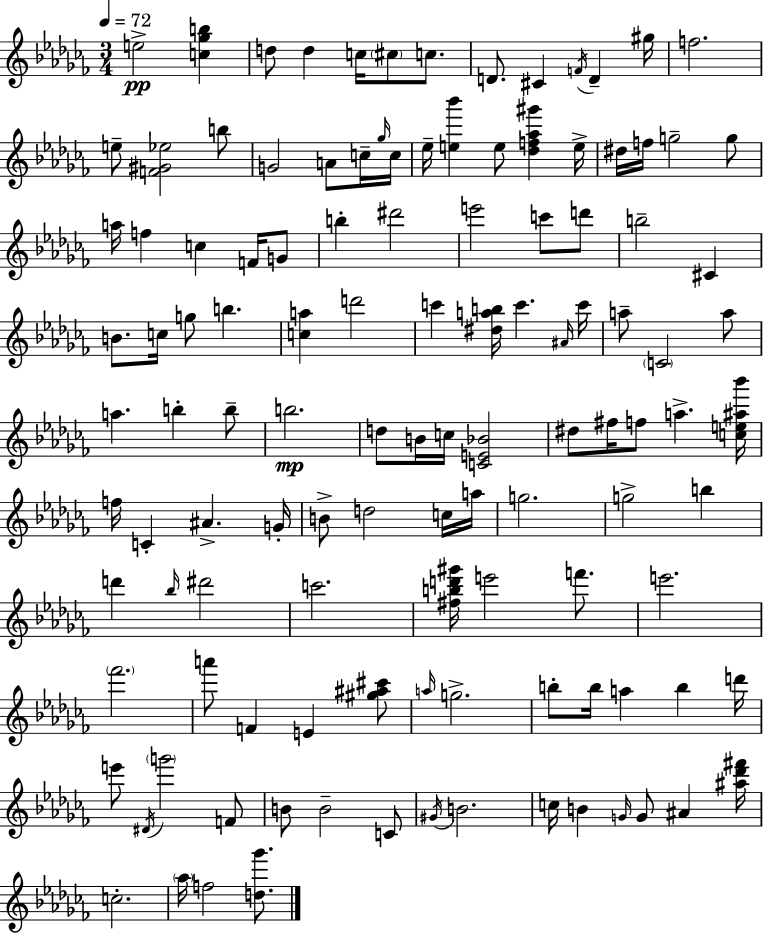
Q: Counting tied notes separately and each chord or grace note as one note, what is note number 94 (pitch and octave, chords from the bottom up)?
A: A5